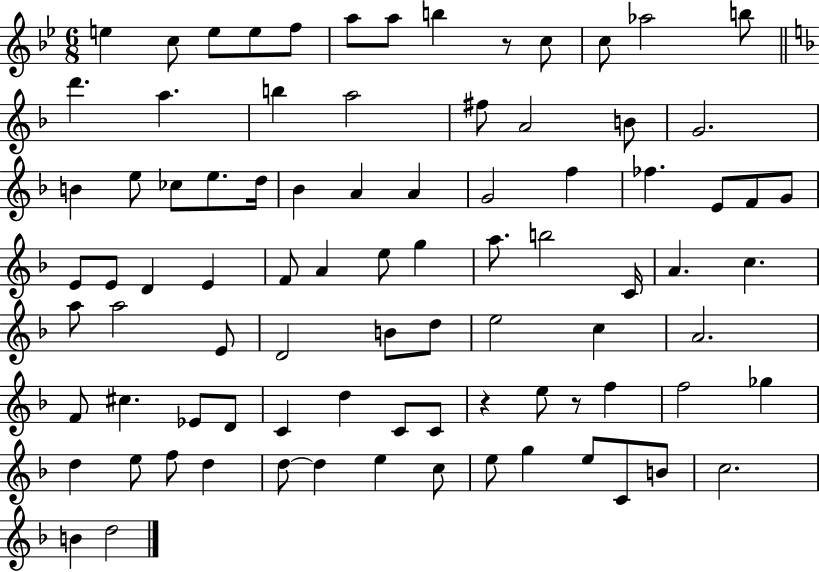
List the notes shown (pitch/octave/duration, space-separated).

E5/q C5/e E5/e E5/e F5/e A5/e A5/e B5/q R/e C5/e C5/e Ab5/h B5/e D6/q. A5/q. B5/q A5/h F#5/e A4/h B4/e G4/h. B4/q E5/e Cb5/e E5/e. D5/s Bb4/q A4/q A4/q G4/h F5/q Fb5/q. E4/e F4/e G4/e E4/e E4/e D4/q E4/q F4/e A4/q E5/e G5/q A5/e. B5/h C4/s A4/q. C5/q. A5/e A5/h E4/e D4/h B4/e D5/e E5/h C5/q A4/h. F4/e C#5/q. Eb4/e D4/e C4/q D5/q C4/e C4/e R/q E5/e R/e F5/q F5/h Gb5/q D5/q E5/e F5/e D5/q D5/e D5/q E5/q C5/e E5/e G5/q E5/e C4/e B4/e C5/h. B4/q D5/h